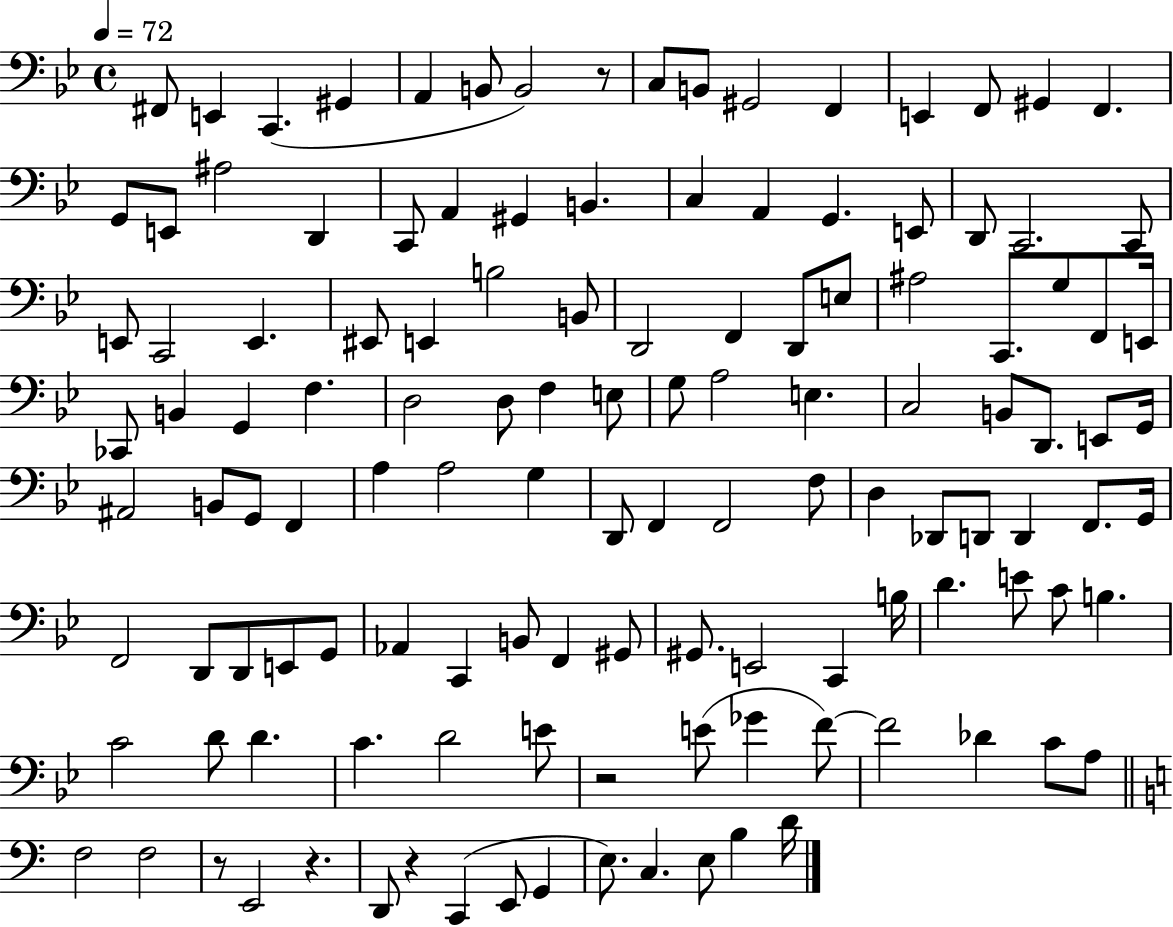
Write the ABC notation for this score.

X:1
T:
M:C
L:1/8
Q:1/4=72
K:Bb clef=bass
^F,, =E,,2 (C,,3 ^G,,2 | A,,2 =B,, =B,,4) z | C, =B,, ^G,,4 F,,2 | =E,,2 F,, ^G,,2 F,,3 |
G,, =E,, ^A,4 D,,2 | C,, A,,2 ^G,,2 =B,,3 | C,2 A,,2 G,,3 =E,, | D,, C,,6 C,, |
=E,, C,,4 =E,,3 | ^E,, =E,,2 =B,4 =B,, | D,,4 F,,2 D,, =E, | ^A,4 C,,3/2 G, F,, =E,,/2 |
_C,, =B,,2 G,,2 F,3 | D,4 D, F,2 =E, | G, A,4 =E,3 | C,4 =B,, D,,3/2 =E,, G,,/2 |
^A,,4 =B,, G,, F,,2 | A,2 A,4 G,2 | D,, F,,2 F,,4 F, | D,2 _D,, =D,, =D,,2 F,,3/2 G,,/2 |
F,,4 D,, D,, =E,, G,, | _A,,2 C,,2 =B,, F,,2 ^G,, | ^G,,3/2 =E,,4 C,,2 =B,/2 | D3 =E C =B,3 |
C4 D D3 | C3 D4 =E | z4 (=E _G2 F-) | F4 _D2 C A, ||
K:C clef=bass
F,4 F,4 | z E,,4 z3 | D,, z2 (C,,2 E,, G,,2 | E,3/2) C,3 E, B,2 D/2 |]